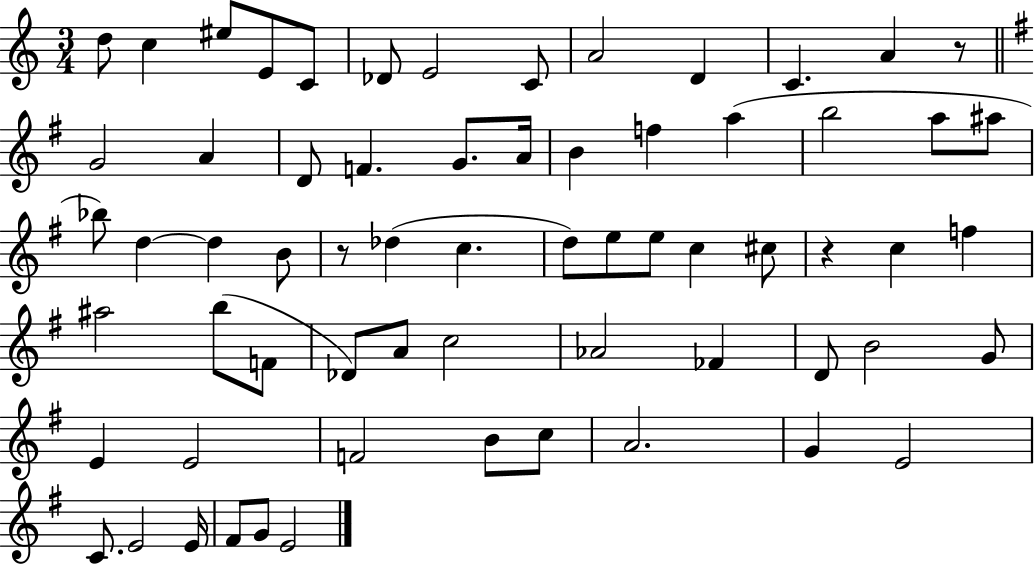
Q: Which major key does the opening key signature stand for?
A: C major